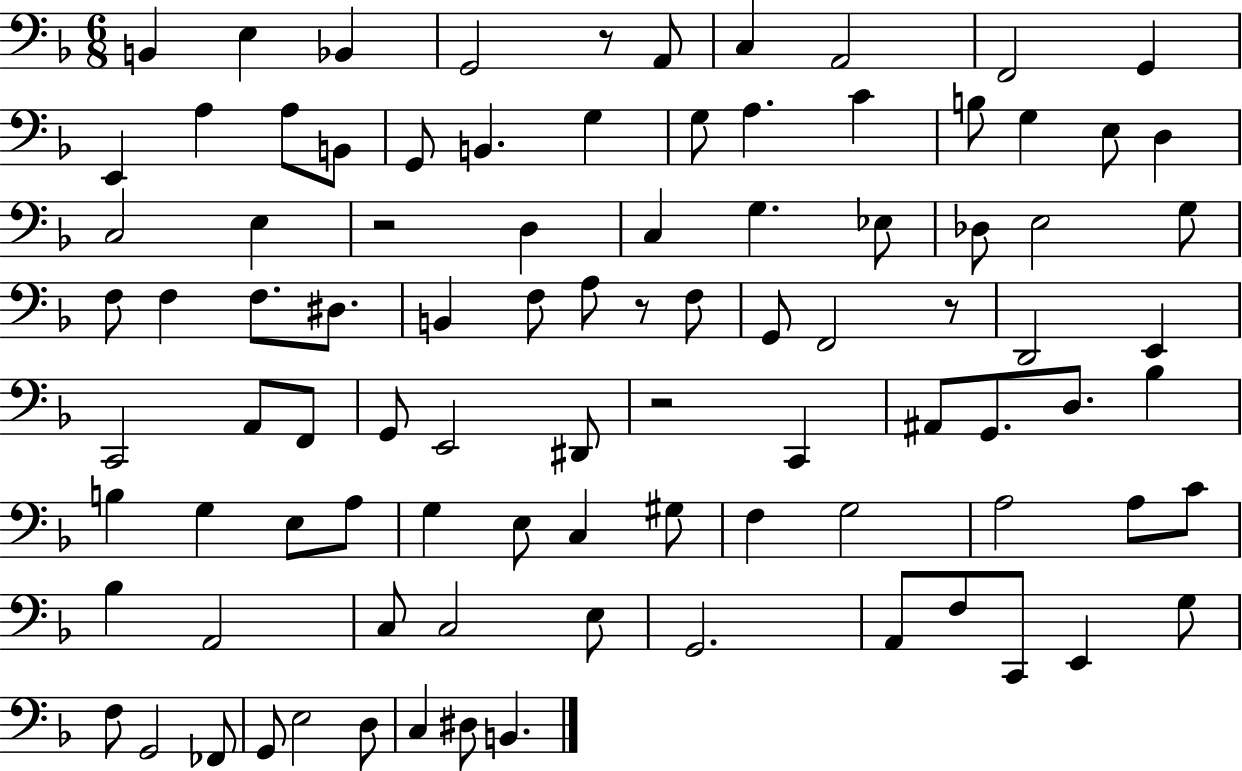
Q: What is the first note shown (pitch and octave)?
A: B2